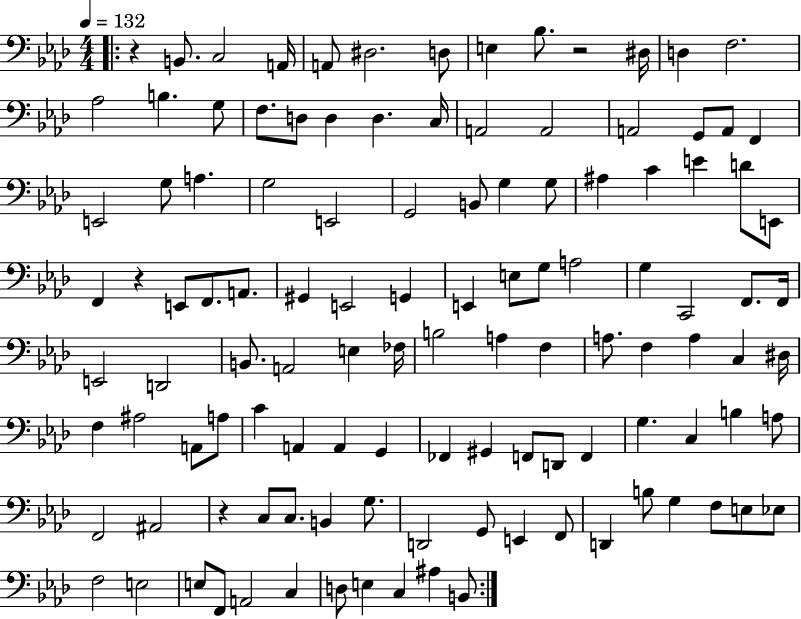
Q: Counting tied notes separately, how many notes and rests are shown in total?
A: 116